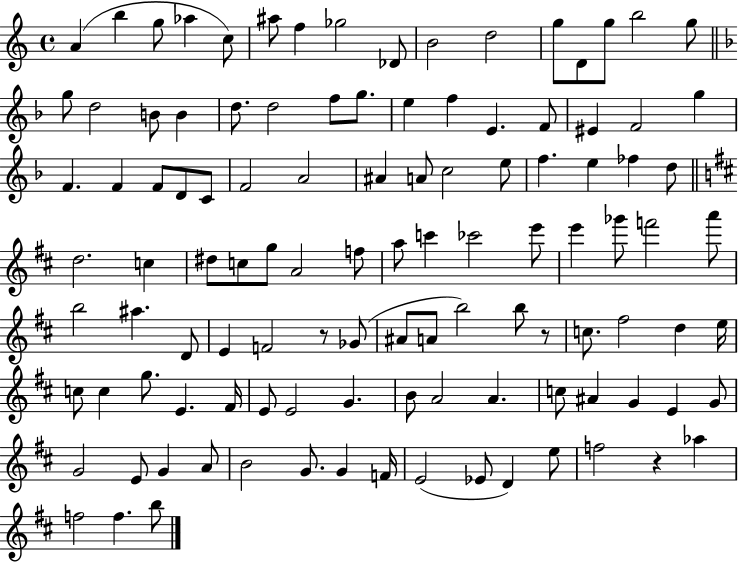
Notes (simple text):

A4/q B5/q G5/e Ab5/q C5/e A#5/e F5/q Gb5/h Db4/e B4/h D5/h G5/e D4/e G5/e B5/h G5/e G5/e D5/h B4/e B4/q D5/e. D5/h F5/e G5/e. E5/q F5/q E4/q. F4/e E#4/q F4/h G5/q F4/q. F4/q F4/e D4/e C4/e F4/h A4/h A#4/q A4/e C5/h E5/e F5/q. E5/q Fb5/q D5/e D5/h. C5/q D#5/e C5/e G5/e A4/h F5/e A5/e C6/q Cb6/h E6/e E6/q Gb6/e F6/h A6/e B5/h A#5/q. D4/e E4/q F4/h R/e Gb4/e A#4/e A4/e B5/h B5/e R/e C5/e. F#5/h D5/q E5/s C5/e C5/q G5/e. E4/q. F#4/s E4/e E4/h G4/q. B4/e A4/h A4/q. C5/e A#4/q G4/q E4/q G4/e G4/h E4/e G4/q A4/e B4/h G4/e. G4/q F4/s E4/h Eb4/e D4/q E5/e F5/h R/q Ab5/q F5/h F5/q. B5/e